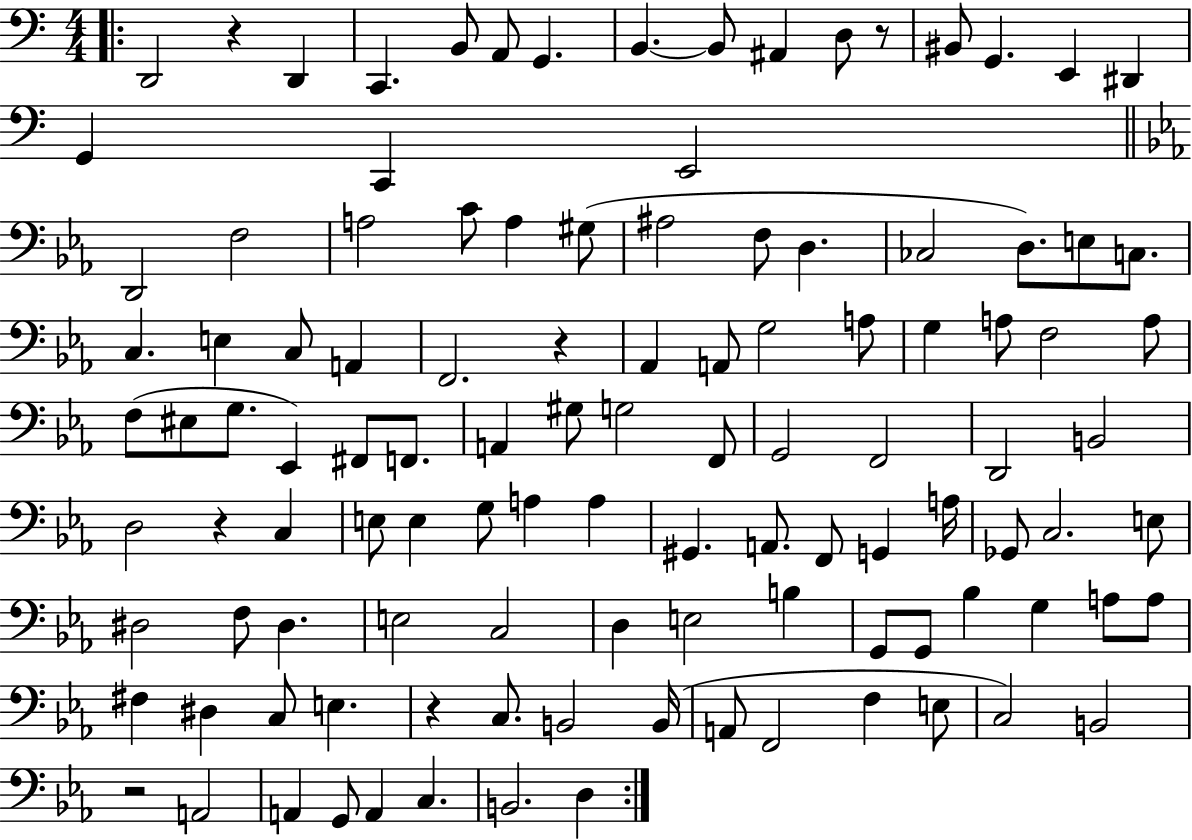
X:1
T:
M:4/4
L:1/8
K:C clef=bass
|: D,,4 z2 D,,2 | C,,3 B,, A,, G,,3 | B,,3- B,, ^A,,2 D, z | ^B,, G,,3 E,,2 ^D,,2 |
G,,2 C,,2 E,,4 ||
K:Cm clef=bass
D,,4 F,4 | =A,4 C =A,2 (^G, | ^A,4 F, D,3 | _C,4 D,3/2) =E, =C,3/2 |
C,3 =E,2 C, =A,,2 | F,,6 z2 | A,,2 =A,, G,4 =A, | G,2 =A, F,4 =A, |
(F, ^E, G,3/2 _E,,2) ^F,, =F,,3/2 | =A,,2 ^G, =G,4 F,, | G,,4 F,,4 | D,,4 =B,,4 |
D,4 z2 C,2 | =E, =E,2 G, =A,2 =A,2 | ^G,,3 =A,,3/2 F,, =G,,2 =A,/2 | _G,, C,6 =E, |
^D,4 F, ^D,3 | =E,4 C,4 | D,2 =E,4 =B,2 | G,, G,, B,2 G,2 =A, =A, |
^F,2 ^D,2 C, =E,3 | z2 C,3/2 =B,,4 (=B,,/2 | =A,, F,,4 F,2 =E, | C,4) =B,,4 |
z4 =A,,4 | =A,,2 G,, =A,,2 C,3 | =B,,6 D,2 :|